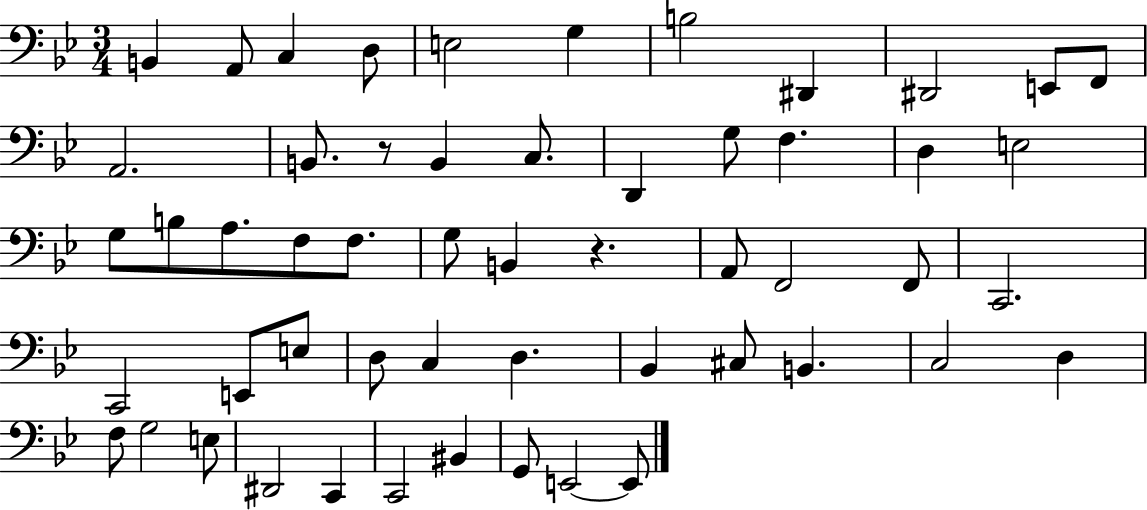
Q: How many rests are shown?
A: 2